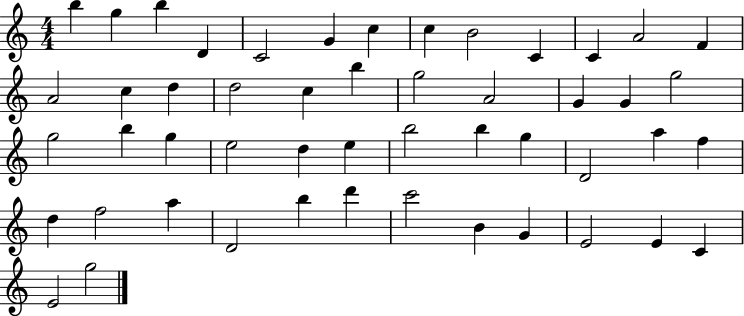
{
  \clef treble
  \numericTimeSignature
  \time 4/4
  \key c \major
  b''4 g''4 b''4 d'4 | c'2 g'4 c''4 | c''4 b'2 c'4 | c'4 a'2 f'4 | \break a'2 c''4 d''4 | d''2 c''4 b''4 | g''2 a'2 | g'4 g'4 g''2 | \break g''2 b''4 g''4 | e''2 d''4 e''4 | b''2 b''4 g''4 | d'2 a''4 f''4 | \break d''4 f''2 a''4 | d'2 b''4 d'''4 | c'''2 b'4 g'4 | e'2 e'4 c'4 | \break e'2 g''2 | \bar "|."
}